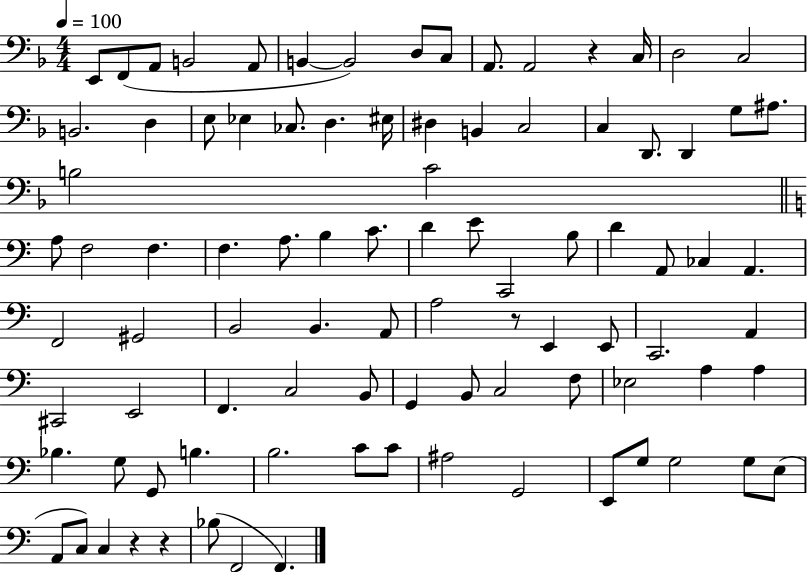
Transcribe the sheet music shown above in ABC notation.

X:1
T:
M:4/4
L:1/8
Q:1/4=100
K:F clef=bass
E,, (F,, A,, =B,,4 A,, | =B,,2- =B,,4) D, C, | A,,3/2 A,,4 z2 C,/2 | D,4 C,4 |
=B,,6 D,2 | E, _E,2 _C,3/2 D,3 ^E,/2 | ^D,2 =B,,2 C,4 | C,2 D,,3/2 D,,2 G, ^A,3/2 |
=B,4 C4 ||
K:Am clef=bass
A, F,4 F,3 | F,3 A,3/2 B,2 C3/2 | D2 E C,,4 B, | D2 A,, _C,2 A,,3 |
F,,4 ^G,,4 | B,,4 B,,3 A,, | A,4 z E,,2 E,, | C,,6 A,,2 |
^C,,4 E,,4 | F,,3 C,4 B,, | G,,2 B,, C,4 F, | _E,4 A,2 A,2 |
_B,3 G, G,, =B,3 | B,6 C C | ^A,4 G,,4 | E,, G, G,4 G, (E, |
A,, C,) C,2 z2 z2 | (_B, F,,4 F,,3) |]